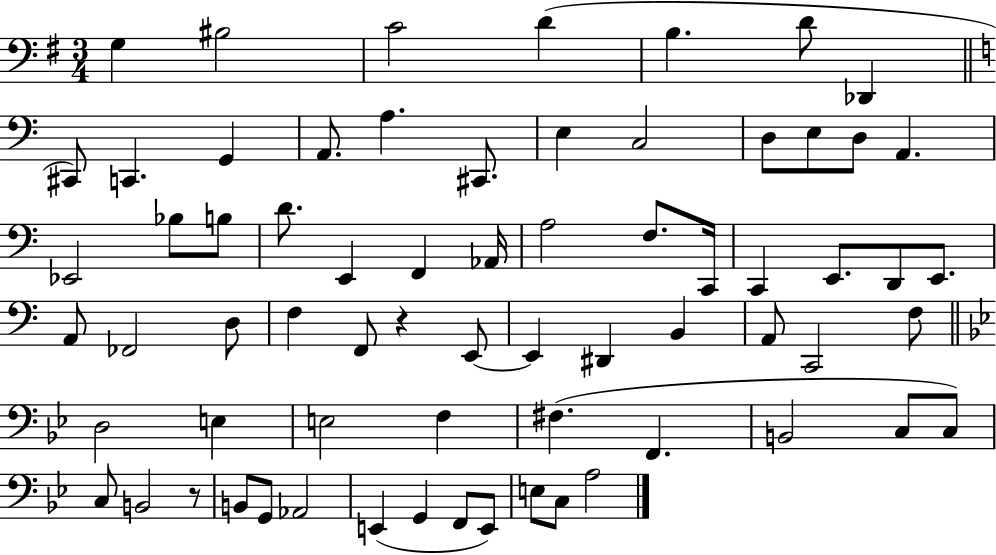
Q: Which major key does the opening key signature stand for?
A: G major